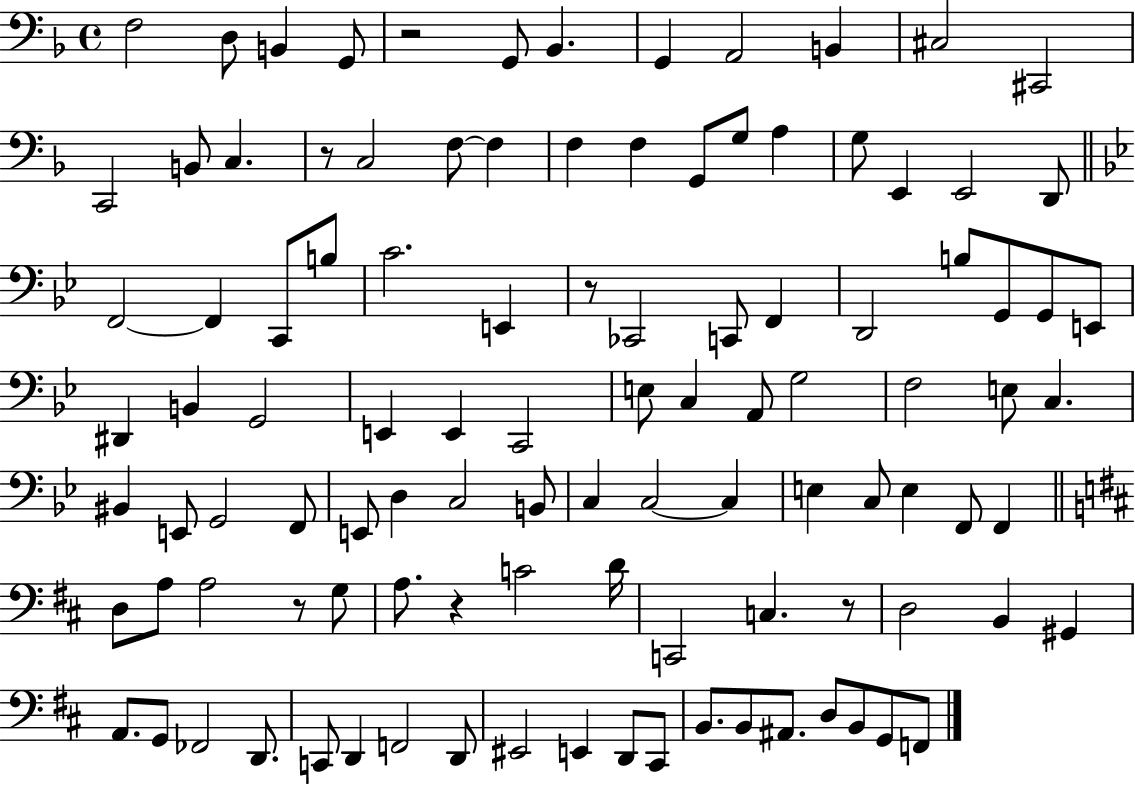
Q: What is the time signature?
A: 4/4